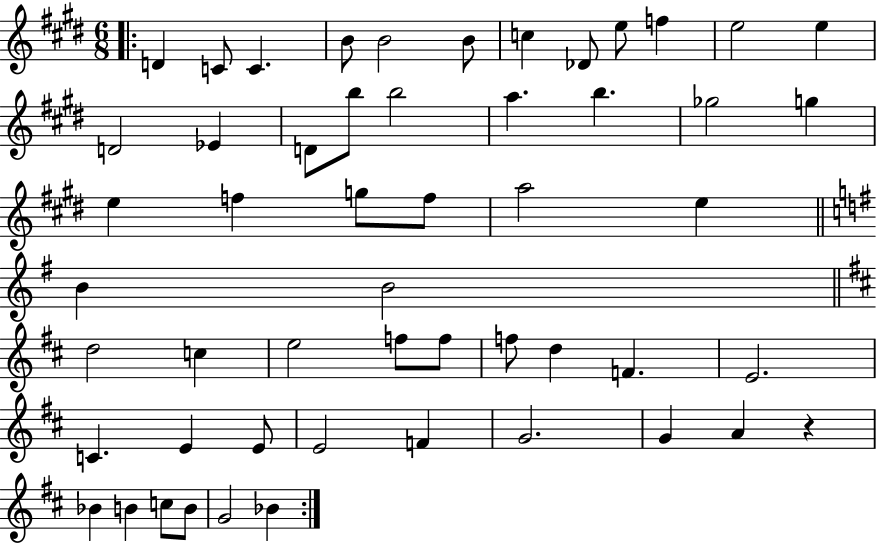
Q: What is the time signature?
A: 6/8